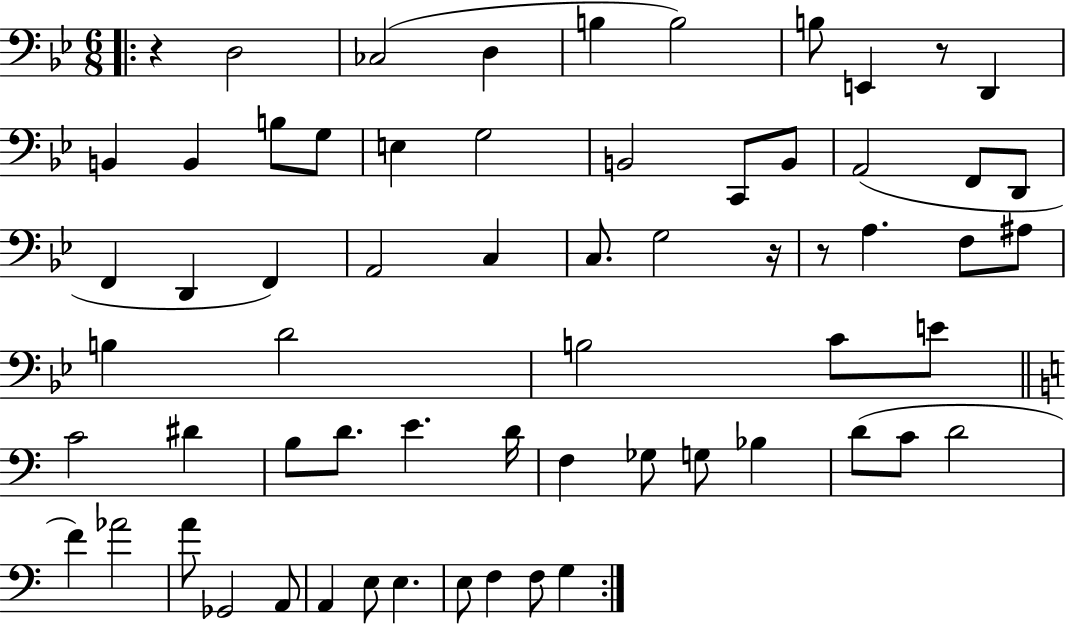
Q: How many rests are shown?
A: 4